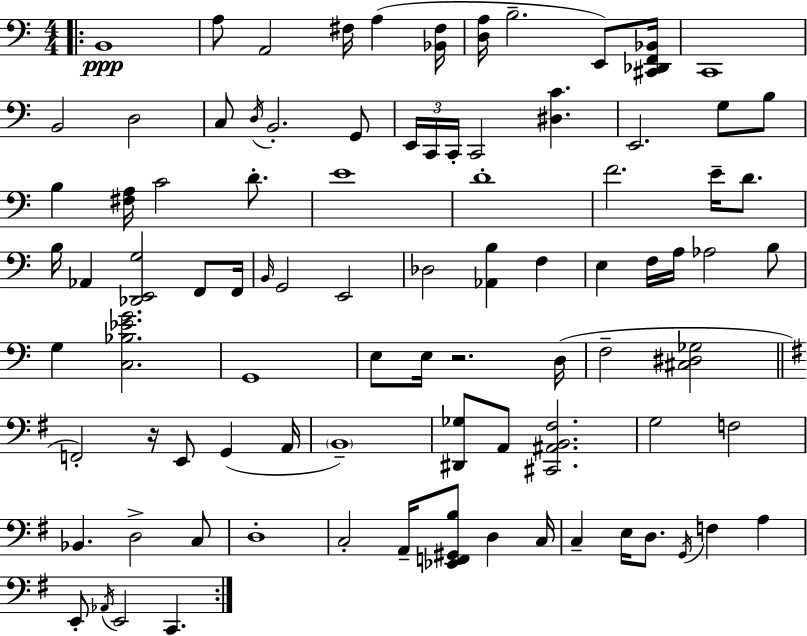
{
  \clef bass
  \numericTimeSignature
  \time 4/4
  \key a \minor
  \repeat volta 2 { \bar ".|:" b,1\ppp | a8 a,2 fis16 a4( <bes, fis>16 | <d a>16 b2.-- e,8) <cis, des, f, bes,>16 | c,1 | \break b,2 d2 | c8 \acciaccatura { d16 } b,2.-. g,8 | \tuplet 3/2 { e,16 c,16 c,16-. } c,2 <dis c'>4. | e,2. g8 b8 | \break b4 <fis a>16 c'2 d'8.-. | e'1 | d'1-. | f'2. e'16-- d'8. | \break b16 aes,4 <des, e, g>2 f,8 f,16 | \grace { b,16 } g,2 e,2 | des2 <aes, b>4 f4 | e4 f16 a16 aes2 b8 | \break g4 <c bes ees' g'>2. | g,1 | e8 e16 r2. d16( | f2-- <cis dis ges>2 | \break \bar "||" \break \key g \major f,2-.) r16 e,8 g,4( a,16 | \parenthesize b,1--) | <dis, ges>8 a,8 <cis, ais, b, fis>2. | g2 f2 | \break bes,4. d2-> c8 | d1-. | c2-. a,16-- <ees, f, gis, b>8 d4 c16 | c4-- e16 d8. \acciaccatura { g,16 } f4 a4 | \break e,8-. \acciaccatura { aes,16 } e,2 c,4. | }
}